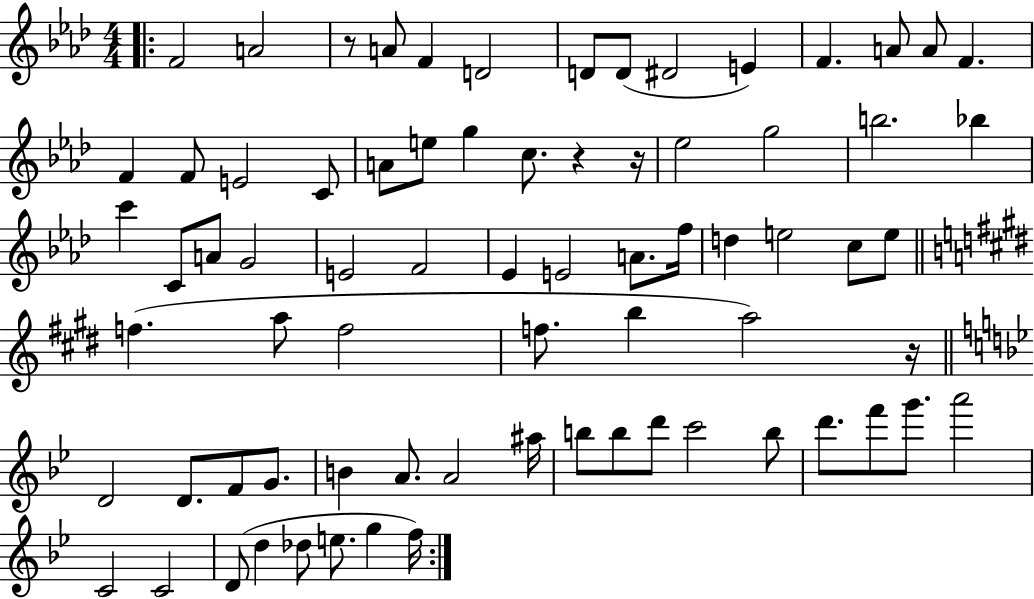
{
  \clef treble
  \numericTimeSignature
  \time 4/4
  \key aes \major
  \repeat volta 2 { \bar ".|:" f'2 a'2 | r8 a'8 f'4 d'2 | d'8 d'8( dis'2 e'4) | f'4. a'8 a'8 f'4. | \break f'4 f'8 e'2 c'8 | a'8 e''8 g''4 c''8. r4 r16 | ees''2 g''2 | b''2. bes''4 | \break c'''4 c'8 a'8 g'2 | e'2 f'2 | ees'4 e'2 a'8. f''16 | d''4 e''2 c''8 e''8 | \break \bar "||" \break \key e \major f''4.( a''8 f''2 | f''8. b''4 a''2) r16 | \bar "||" \break \key g \minor d'2 d'8. f'8 g'8. | b'4 a'8. a'2 ais''16 | b''8 b''8 d'''8 c'''2 b''8 | d'''8. f'''8 g'''8. a'''2 | \break c'2 c'2 | d'8( d''4 des''8 e''8. g''4 f''16) | }
}